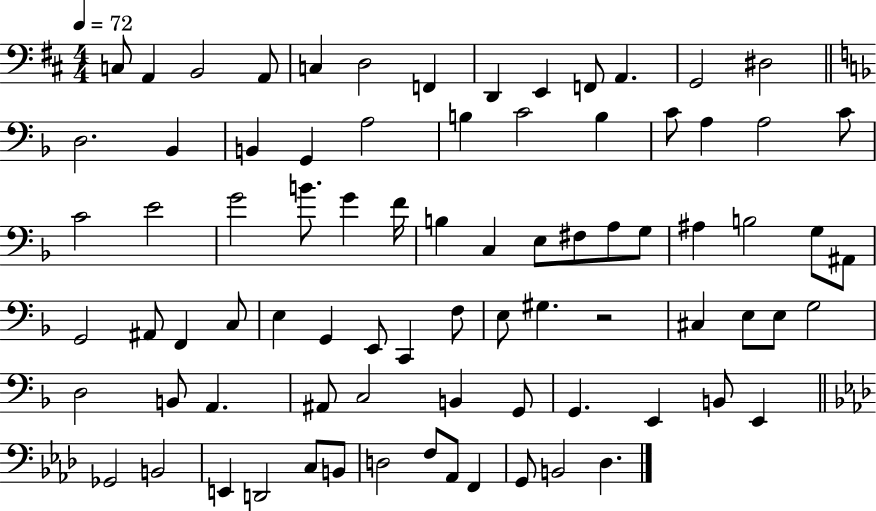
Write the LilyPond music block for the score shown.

{
  \clef bass
  \numericTimeSignature
  \time 4/4
  \key d \major
  \tempo 4 = 72
  c8 a,4 b,2 a,8 | c4 d2 f,4 | d,4 e,4 f,8 a,4. | g,2 dis2 | \break \bar "||" \break \key d \minor d2. bes,4 | b,4 g,4 a2 | b4 c'2 b4 | c'8 a4 a2 c'8 | \break c'2 e'2 | g'2 b'8. g'4 f'16 | b4 c4 e8 fis8 a8 g8 | ais4 b2 g8 ais,8 | \break g,2 ais,8 f,4 c8 | e4 g,4 e,8 c,4 f8 | e8 gis4. r2 | cis4 e8 e8 g2 | \break d2 b,8 a,4. | ais,8 c2 b,4 g,8 | g,4. e,4 b,8 e,4 | \bar "||" \break \key aes \major ges,2 b,2 | e,4 d,2 c8 b,8 | d2 f8 aes,8 f,4 | g,8 b,2 des4. | \break \bar "|."
}